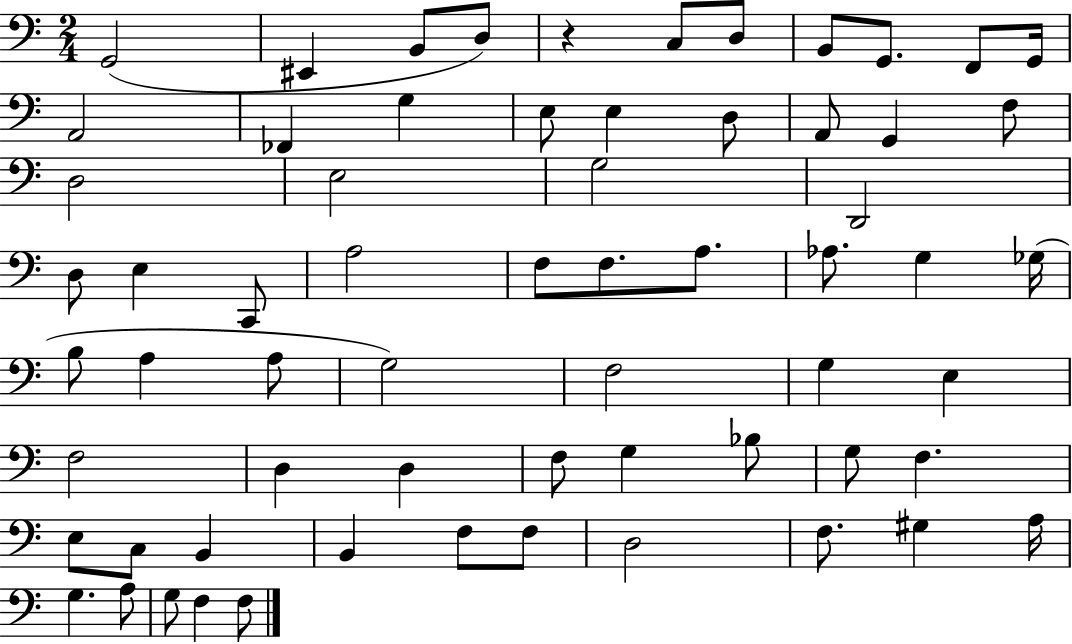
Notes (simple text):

G2/h E#2/q B2/e D3/e R/q C3/e D3/e B2/e G2/e. F2/e G2/s A2/h Fb2/q G3/q E3/e E3/q D3/e A2/e G2/q F3/e D3/h E3/h G3/h D2/h D3/e E3/q C2/e A3/h F3/e F3/e. A3/e. Ab3/e. G3/q Gb3/s B3/e A3/q A3/e G3/h F3/h G3/q E3/q F3/h D3/q D3/q F3/e G3/q Bb3/e G3/e F3/q. E3/e C3/e B2/q B2/q F3/e F3/e D3/h F3/e. G#3/q A3/s G3/q. A3/e G3/e F3/q F3/e